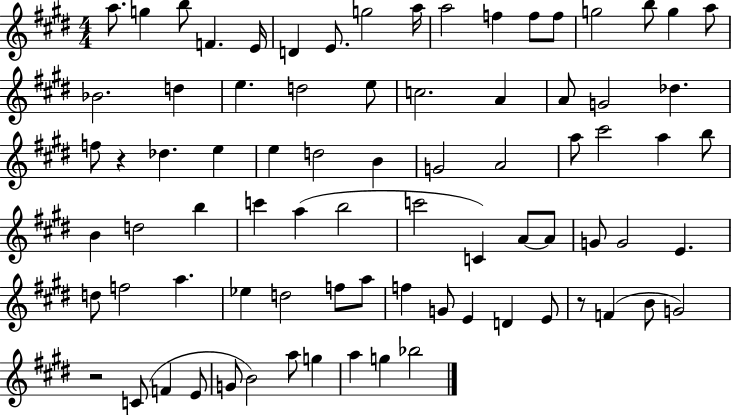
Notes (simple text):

A5/e. G5/q B5/e F4/q. E4/s D4/q E4/e. G5/h A5/s A5/h F5/q F5/e F5/e G5/h B5/e G5/q A5/e Bb4/h. D5/q E5/q. D5/h E5/e C5/h. A4/q A4/e G4/h Db5/q. F5/e R/q Db5/q. E5/q E5/q D5/h B4/q G4/h A4/h A5/e C#6/h A5/q B5/e B4/q D5/h B5/q C6/q A5/q B5/h C6/h C4/q A4/e A4/e G4/e G4/h E4/q. D5/e F5/h A5/q. Eb5/q D5/h F5/e A5/e F5/q G4/e E4/q D4/q E4/e R/e F4/q B4/e G4/h R/h C4/e F4/q E4/e G4/e B4/h A5/e G5/q A5/q G5/q Bb5/h